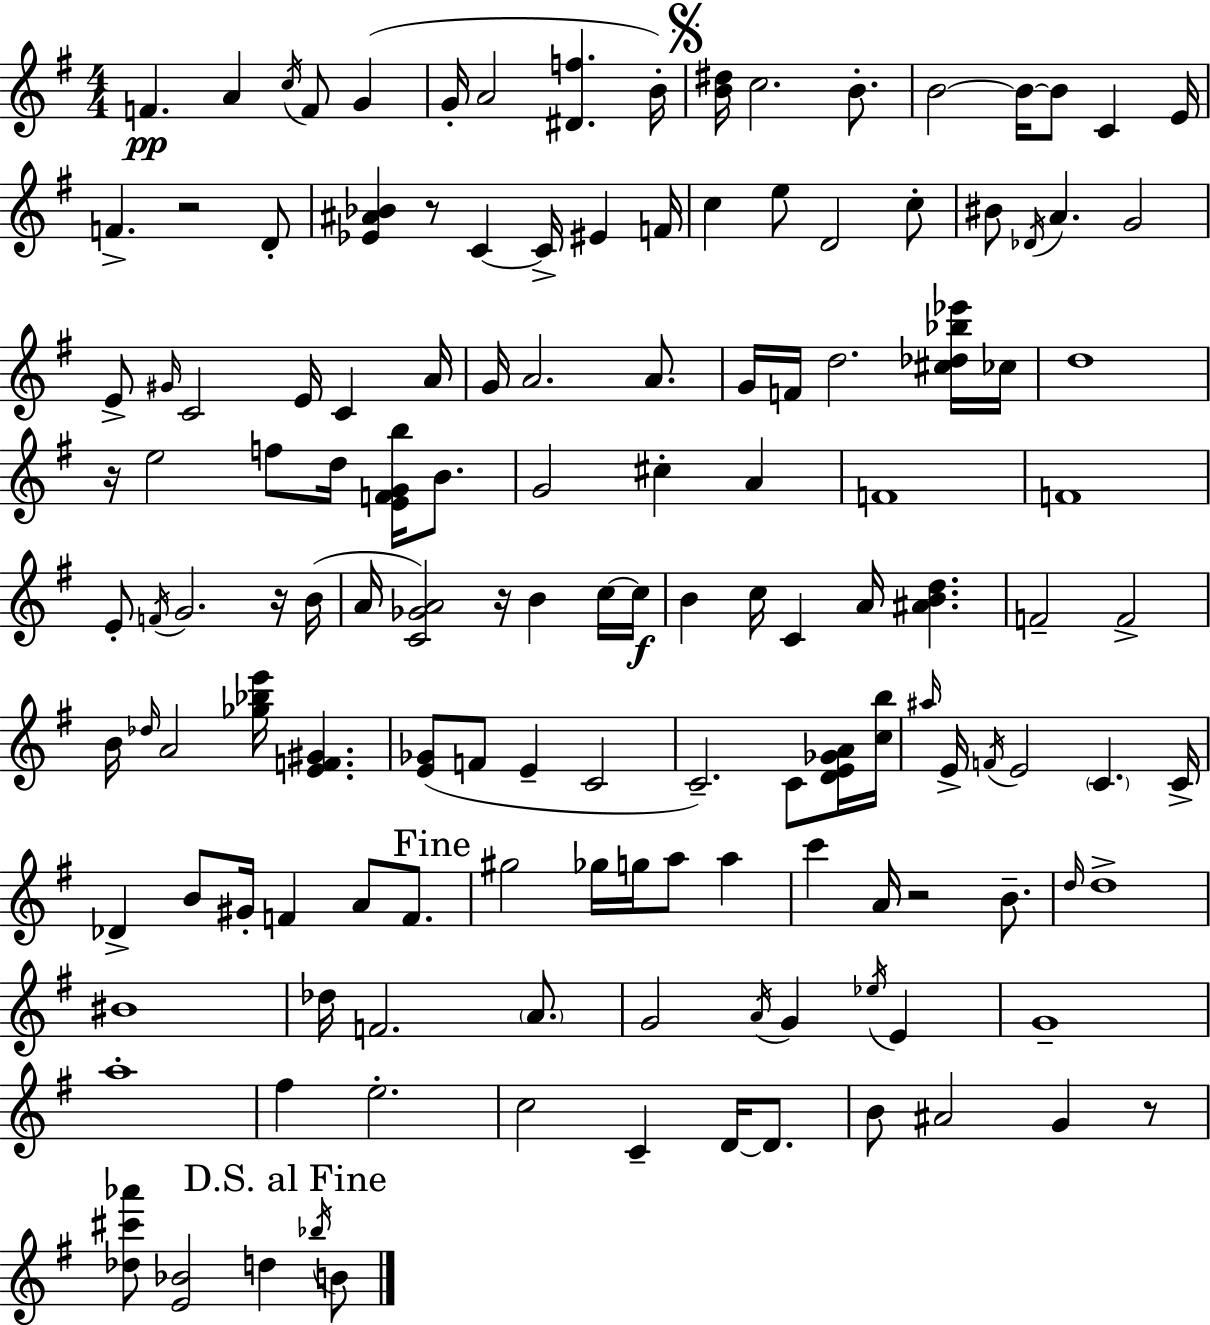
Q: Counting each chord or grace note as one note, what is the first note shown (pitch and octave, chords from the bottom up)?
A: F4